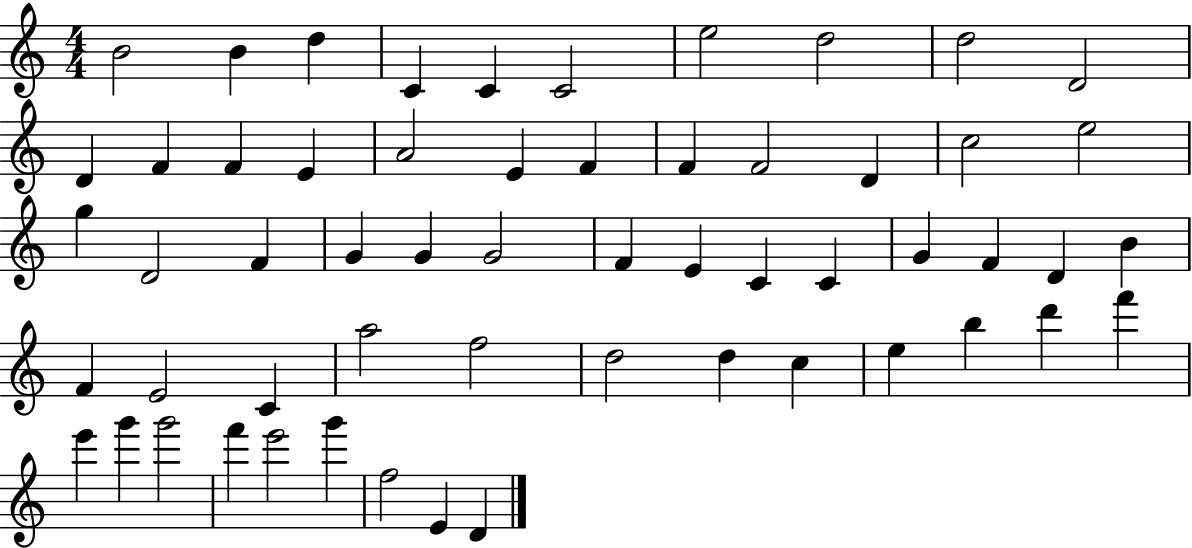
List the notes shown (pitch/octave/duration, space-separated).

B4/h B4/q D5/q C4/q C4/q C4/h E5/h D5/h D5/h D4/h D4/q F4/q F4/q E4/q A4/h E4/q F4/q F4/q F4/h D4/q C5/h E5/h G5/q D4/h F4/q G4/q G4/q G4/h F4/q E4/q C4/q C4/q G4/q F4/q D4/q B4/q F4/q E4/h C4/q A5/h F5/h D5/h D5/q C5/q E5/q B5/q D6/q F6/q E6/q G6/q G6/h F6/q E6/h G6/q F5/h E4/q D4/q